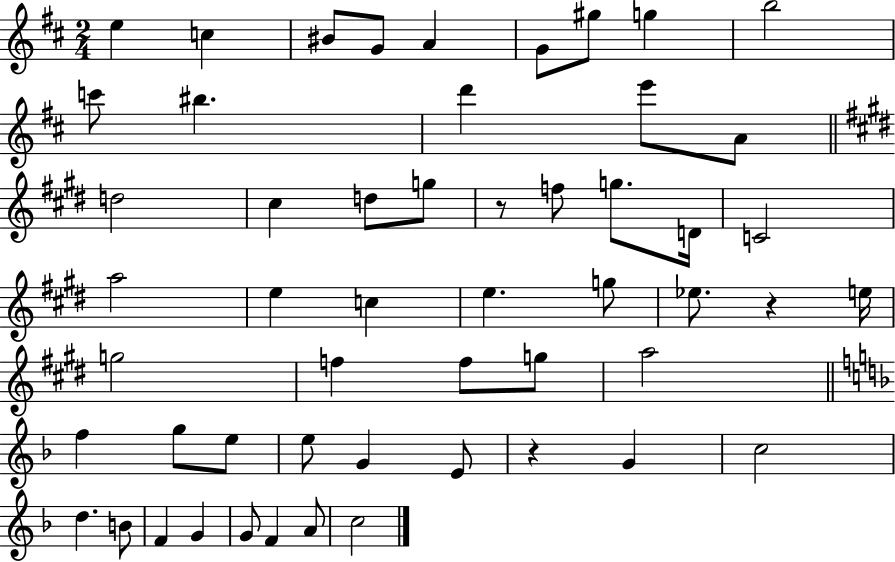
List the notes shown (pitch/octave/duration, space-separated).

E5/q C5/q B#4/e G4/e A4/q G4/e G#5/e G5/q B5/h C6/e B#5/q. D6/q E6/e A4/e D5/h C#5/q D5/e G5/e R/e F5/e G5/e. D4/s C4/h A5/h E5/q C5/q E5/q. G5/e Eb5/e. R/q E5/s G5/h F5/q F5/e G5/e A5/h F5/q G5/e E5/e E5/e G4/q E4/e R/q G4/q C5/h D5/q. B4/e F4/q G4/q G4/e F4/q A4/e C5/h